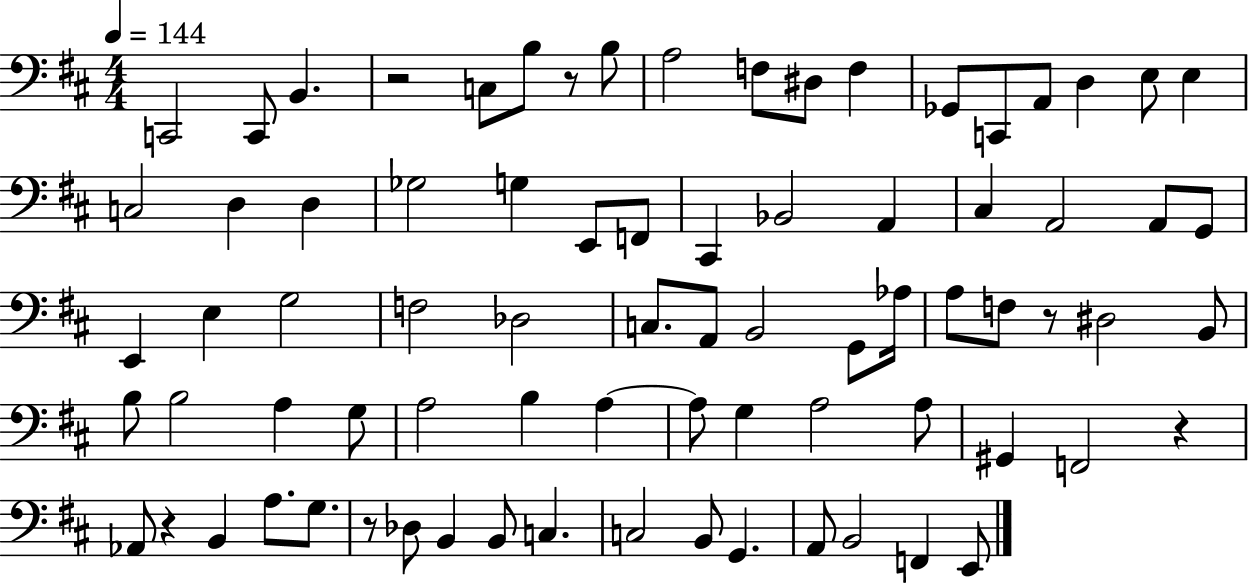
X:1
T:
M:4/4
L:1/8
Q:1/4=144
K:D clef=bass
=C,,4 =C,, B,,3 | z4 =C, B, z B, | A,4 =F, ^D, =F,2 | _G,, =C,, A,, D,2 E, E,2 |
=C,4 D,2 D,2 | _G,4 =G,2 E,, =F,, | C,,2 _B,,4 A,,2 | C,2 A,,4 A,, G,, |
E,,2 E,2 G,4 | =F,4 _D,4 | =C,3/2 A,, B,,4 G,, _A,/2 | A, =F, z ^D,4 B,, |
B, B,4 A,2 G, | A,4 B,2 A,2- | A, G,2 A,4 A, | ^G,,2 =F,,4 z2 |
_A,, z2 B,,2 =A,3/2 G,3/2 | z _D, B,,2 B,, =C,3 | =C,4 B,, G,,3 | A,, B,,4 =F,,2 E,, |]